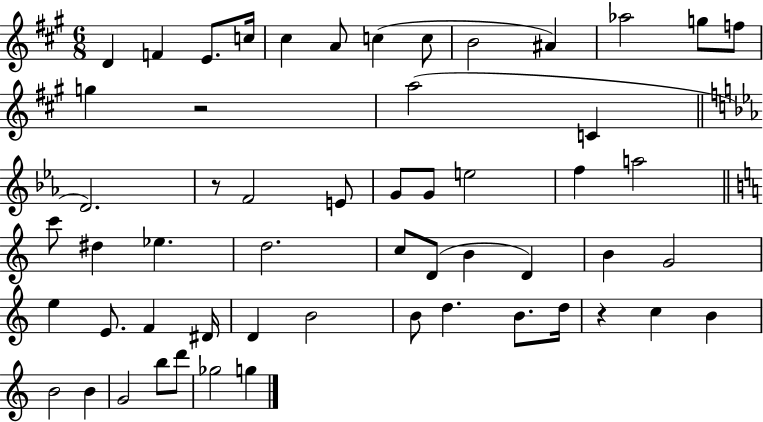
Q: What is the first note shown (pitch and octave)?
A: D4